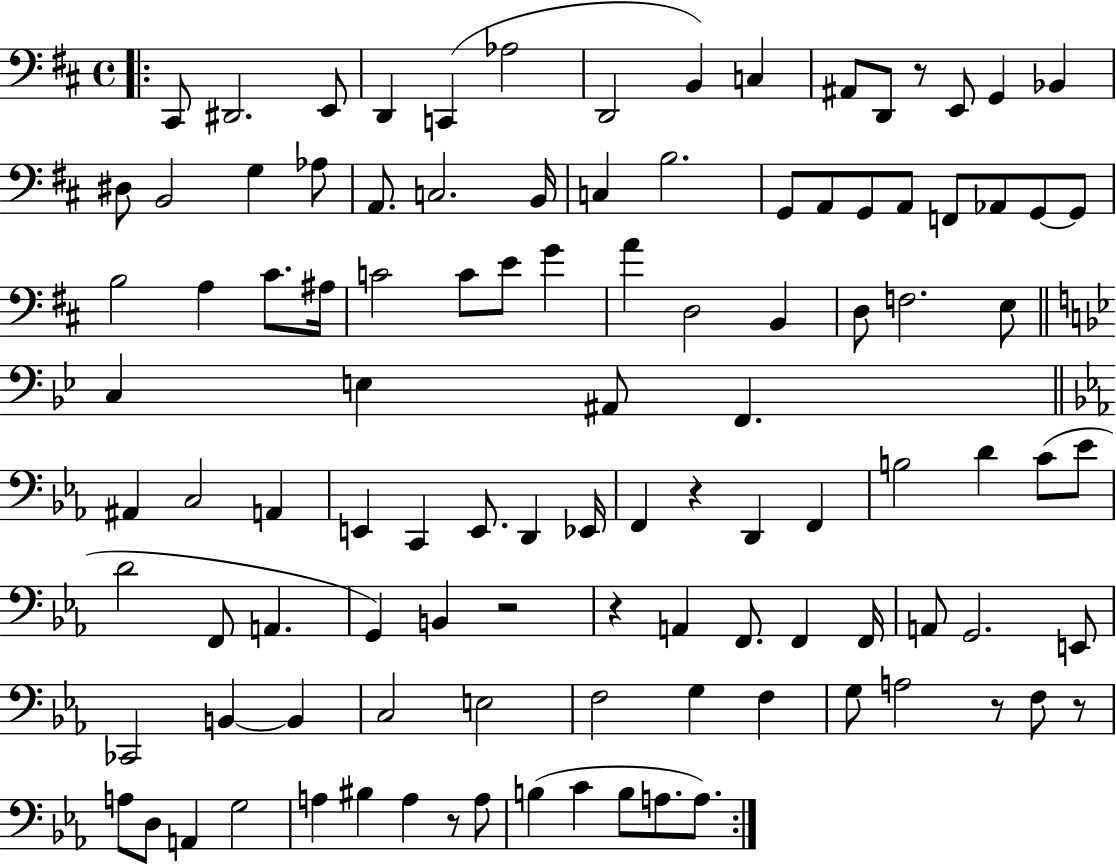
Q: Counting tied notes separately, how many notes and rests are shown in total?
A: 107